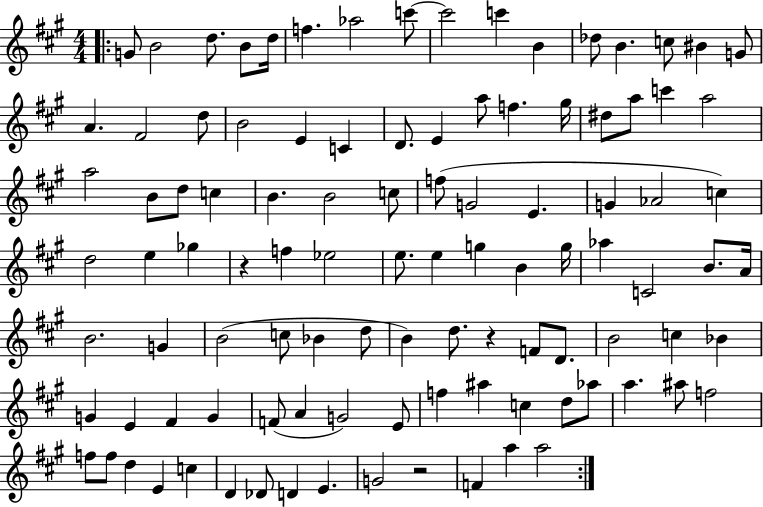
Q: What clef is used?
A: treble